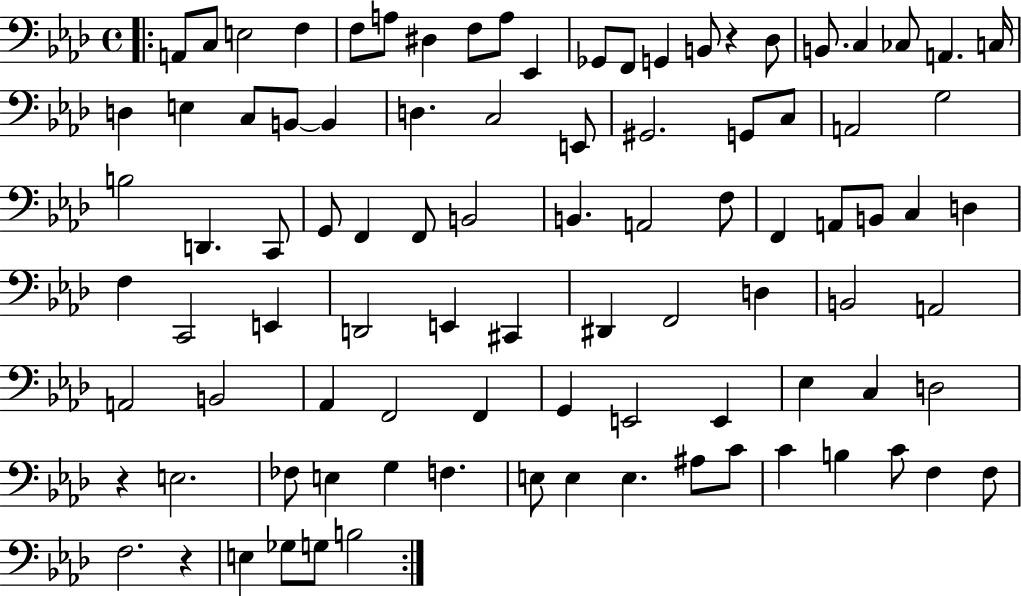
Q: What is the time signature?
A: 4/4